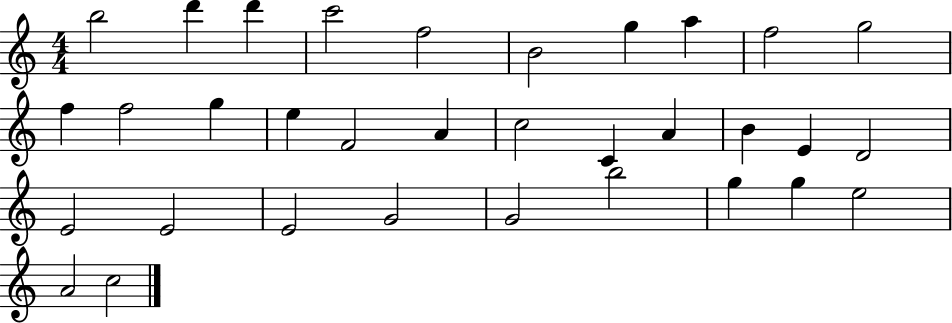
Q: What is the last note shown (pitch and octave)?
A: C5